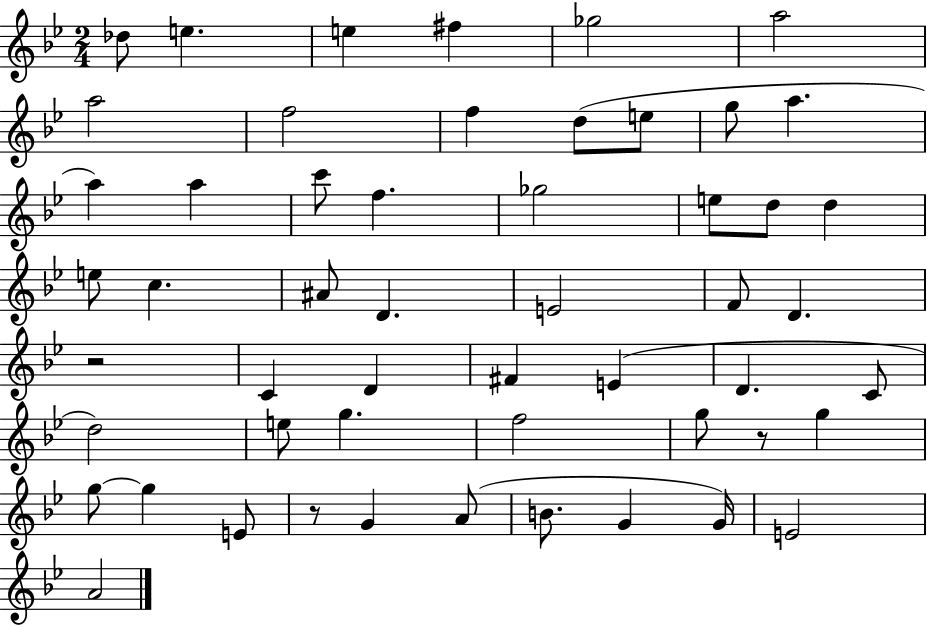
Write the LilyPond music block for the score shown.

{
  \clef treble
  \numericTimeSignature
  \time 2/4
  \key bes \major
  des''8 e''4. | e''4 fis''4 | ges''2 | a''2 | \break a''2 | f''2 | f''4 d''8( e''8 | g''8 a''4. | \break a''4) a''4 | c'''8 f''4. | ges''2 | e''8 d''8 d''4 | \break e''8 c''4. | ais'8 d'4. | e'2 | f'8 d'4. | \break r2 | c'4 d'4 | fis'4 e'4( | d'4. c'8 | \break d''2) | e''8 g''4. | f''2 | g''8 r8 g''4 | \break g''8~ g''4 e'8 | r8 g'4 a'8( | b'8. g'4 g'16) | e'2 | \break a'2 | \bar "|."
}